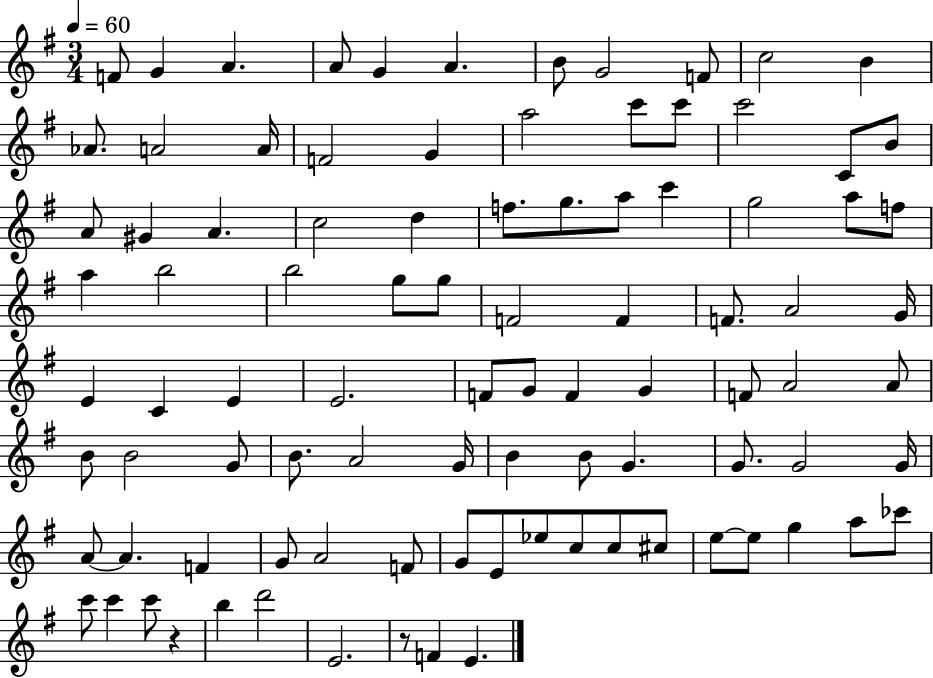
F4/e G4/q A4/q. A4/e G4/q A4/q. B4/e G4/h F4/e C5/h B4/q Ab4/e. A4/h A4/s F4/h G4/q A5/h C6/e C6/e C6/h C4/e B4/e A4/e G#4/q A4/q. C5/h D5/q F5/e. G5/e. A5/e C6/q G5/h A5/e F5/e A5/q B5/h B5/h G5/e G5/e F4/h F4/q F4/e. A4/h G4/s E4/q C4/q E4/q E4/h. F4/e G4/e F4/q G4/q F4/e A4/h A4/e B4/e B4/h G4/e B4/e. A4/h G4/s B4/q B4/e G4/q. G4/e. G4/h G4/s A4/e A4/q. F4/q G4/e A4/h F4/e G4/e E4/e Eb5/e C5/e C5/e C#5/e E5/e E5/e G5/q A5/e Cb6/e C6/e C6/q C6/e R/q B5/q D6/h E4/h. R/e F4/q E4/q.